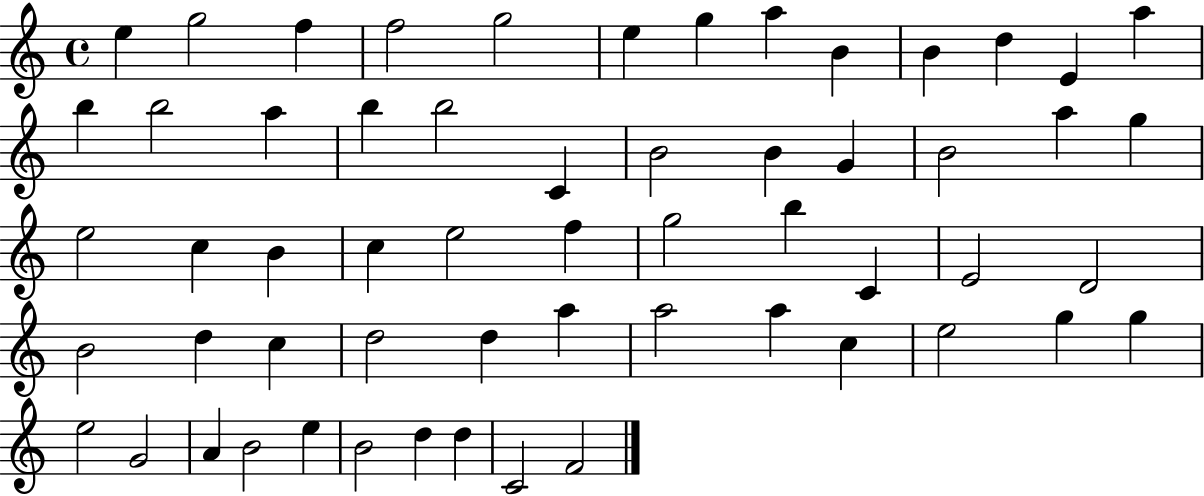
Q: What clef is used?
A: treble